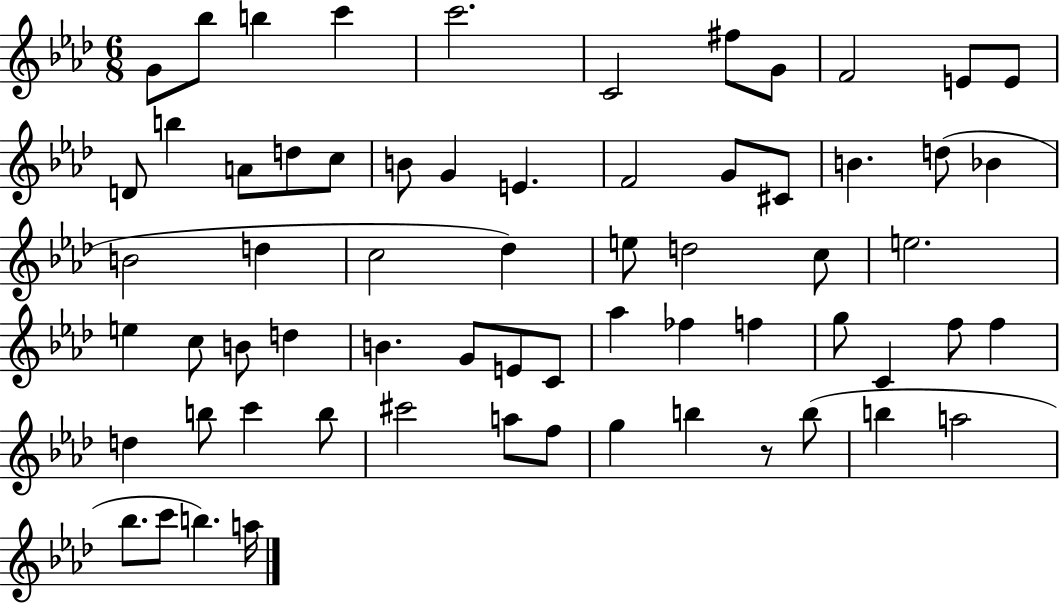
X:1
T:
M:6/8
L:1/8
K:Ab
G b =b2 c'2 | c'6 | C4 ^f G | F4 =E =E |
=D =b2 =A =d c | =B G2 =E3 | F4 G ^C | =B3 (=d _B2 |
=B4 =d2 | c4 d2) | =e =d4 c | =e6 |
=e2 c =B =d2 | =B3 G =E C | a2 _f2 =f2 | g C2 f f2 |
=d2 =b c'2 =b | ^c'4 =a f | g2 =b2 z (=b | =b2 =a4 |
b3/2 c' =b3) =a/2 |]